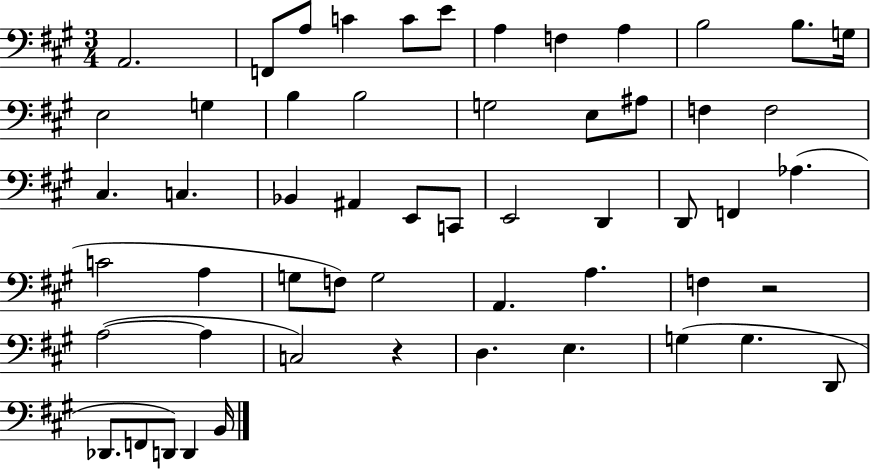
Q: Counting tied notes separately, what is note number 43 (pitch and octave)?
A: C3